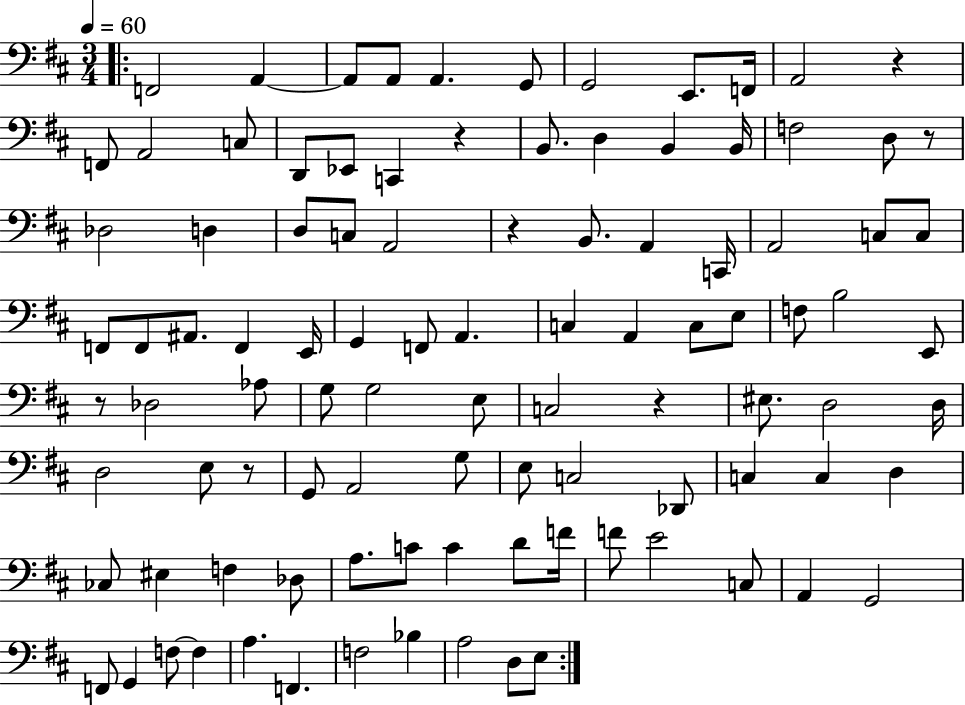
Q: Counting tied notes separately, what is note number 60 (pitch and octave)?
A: G2